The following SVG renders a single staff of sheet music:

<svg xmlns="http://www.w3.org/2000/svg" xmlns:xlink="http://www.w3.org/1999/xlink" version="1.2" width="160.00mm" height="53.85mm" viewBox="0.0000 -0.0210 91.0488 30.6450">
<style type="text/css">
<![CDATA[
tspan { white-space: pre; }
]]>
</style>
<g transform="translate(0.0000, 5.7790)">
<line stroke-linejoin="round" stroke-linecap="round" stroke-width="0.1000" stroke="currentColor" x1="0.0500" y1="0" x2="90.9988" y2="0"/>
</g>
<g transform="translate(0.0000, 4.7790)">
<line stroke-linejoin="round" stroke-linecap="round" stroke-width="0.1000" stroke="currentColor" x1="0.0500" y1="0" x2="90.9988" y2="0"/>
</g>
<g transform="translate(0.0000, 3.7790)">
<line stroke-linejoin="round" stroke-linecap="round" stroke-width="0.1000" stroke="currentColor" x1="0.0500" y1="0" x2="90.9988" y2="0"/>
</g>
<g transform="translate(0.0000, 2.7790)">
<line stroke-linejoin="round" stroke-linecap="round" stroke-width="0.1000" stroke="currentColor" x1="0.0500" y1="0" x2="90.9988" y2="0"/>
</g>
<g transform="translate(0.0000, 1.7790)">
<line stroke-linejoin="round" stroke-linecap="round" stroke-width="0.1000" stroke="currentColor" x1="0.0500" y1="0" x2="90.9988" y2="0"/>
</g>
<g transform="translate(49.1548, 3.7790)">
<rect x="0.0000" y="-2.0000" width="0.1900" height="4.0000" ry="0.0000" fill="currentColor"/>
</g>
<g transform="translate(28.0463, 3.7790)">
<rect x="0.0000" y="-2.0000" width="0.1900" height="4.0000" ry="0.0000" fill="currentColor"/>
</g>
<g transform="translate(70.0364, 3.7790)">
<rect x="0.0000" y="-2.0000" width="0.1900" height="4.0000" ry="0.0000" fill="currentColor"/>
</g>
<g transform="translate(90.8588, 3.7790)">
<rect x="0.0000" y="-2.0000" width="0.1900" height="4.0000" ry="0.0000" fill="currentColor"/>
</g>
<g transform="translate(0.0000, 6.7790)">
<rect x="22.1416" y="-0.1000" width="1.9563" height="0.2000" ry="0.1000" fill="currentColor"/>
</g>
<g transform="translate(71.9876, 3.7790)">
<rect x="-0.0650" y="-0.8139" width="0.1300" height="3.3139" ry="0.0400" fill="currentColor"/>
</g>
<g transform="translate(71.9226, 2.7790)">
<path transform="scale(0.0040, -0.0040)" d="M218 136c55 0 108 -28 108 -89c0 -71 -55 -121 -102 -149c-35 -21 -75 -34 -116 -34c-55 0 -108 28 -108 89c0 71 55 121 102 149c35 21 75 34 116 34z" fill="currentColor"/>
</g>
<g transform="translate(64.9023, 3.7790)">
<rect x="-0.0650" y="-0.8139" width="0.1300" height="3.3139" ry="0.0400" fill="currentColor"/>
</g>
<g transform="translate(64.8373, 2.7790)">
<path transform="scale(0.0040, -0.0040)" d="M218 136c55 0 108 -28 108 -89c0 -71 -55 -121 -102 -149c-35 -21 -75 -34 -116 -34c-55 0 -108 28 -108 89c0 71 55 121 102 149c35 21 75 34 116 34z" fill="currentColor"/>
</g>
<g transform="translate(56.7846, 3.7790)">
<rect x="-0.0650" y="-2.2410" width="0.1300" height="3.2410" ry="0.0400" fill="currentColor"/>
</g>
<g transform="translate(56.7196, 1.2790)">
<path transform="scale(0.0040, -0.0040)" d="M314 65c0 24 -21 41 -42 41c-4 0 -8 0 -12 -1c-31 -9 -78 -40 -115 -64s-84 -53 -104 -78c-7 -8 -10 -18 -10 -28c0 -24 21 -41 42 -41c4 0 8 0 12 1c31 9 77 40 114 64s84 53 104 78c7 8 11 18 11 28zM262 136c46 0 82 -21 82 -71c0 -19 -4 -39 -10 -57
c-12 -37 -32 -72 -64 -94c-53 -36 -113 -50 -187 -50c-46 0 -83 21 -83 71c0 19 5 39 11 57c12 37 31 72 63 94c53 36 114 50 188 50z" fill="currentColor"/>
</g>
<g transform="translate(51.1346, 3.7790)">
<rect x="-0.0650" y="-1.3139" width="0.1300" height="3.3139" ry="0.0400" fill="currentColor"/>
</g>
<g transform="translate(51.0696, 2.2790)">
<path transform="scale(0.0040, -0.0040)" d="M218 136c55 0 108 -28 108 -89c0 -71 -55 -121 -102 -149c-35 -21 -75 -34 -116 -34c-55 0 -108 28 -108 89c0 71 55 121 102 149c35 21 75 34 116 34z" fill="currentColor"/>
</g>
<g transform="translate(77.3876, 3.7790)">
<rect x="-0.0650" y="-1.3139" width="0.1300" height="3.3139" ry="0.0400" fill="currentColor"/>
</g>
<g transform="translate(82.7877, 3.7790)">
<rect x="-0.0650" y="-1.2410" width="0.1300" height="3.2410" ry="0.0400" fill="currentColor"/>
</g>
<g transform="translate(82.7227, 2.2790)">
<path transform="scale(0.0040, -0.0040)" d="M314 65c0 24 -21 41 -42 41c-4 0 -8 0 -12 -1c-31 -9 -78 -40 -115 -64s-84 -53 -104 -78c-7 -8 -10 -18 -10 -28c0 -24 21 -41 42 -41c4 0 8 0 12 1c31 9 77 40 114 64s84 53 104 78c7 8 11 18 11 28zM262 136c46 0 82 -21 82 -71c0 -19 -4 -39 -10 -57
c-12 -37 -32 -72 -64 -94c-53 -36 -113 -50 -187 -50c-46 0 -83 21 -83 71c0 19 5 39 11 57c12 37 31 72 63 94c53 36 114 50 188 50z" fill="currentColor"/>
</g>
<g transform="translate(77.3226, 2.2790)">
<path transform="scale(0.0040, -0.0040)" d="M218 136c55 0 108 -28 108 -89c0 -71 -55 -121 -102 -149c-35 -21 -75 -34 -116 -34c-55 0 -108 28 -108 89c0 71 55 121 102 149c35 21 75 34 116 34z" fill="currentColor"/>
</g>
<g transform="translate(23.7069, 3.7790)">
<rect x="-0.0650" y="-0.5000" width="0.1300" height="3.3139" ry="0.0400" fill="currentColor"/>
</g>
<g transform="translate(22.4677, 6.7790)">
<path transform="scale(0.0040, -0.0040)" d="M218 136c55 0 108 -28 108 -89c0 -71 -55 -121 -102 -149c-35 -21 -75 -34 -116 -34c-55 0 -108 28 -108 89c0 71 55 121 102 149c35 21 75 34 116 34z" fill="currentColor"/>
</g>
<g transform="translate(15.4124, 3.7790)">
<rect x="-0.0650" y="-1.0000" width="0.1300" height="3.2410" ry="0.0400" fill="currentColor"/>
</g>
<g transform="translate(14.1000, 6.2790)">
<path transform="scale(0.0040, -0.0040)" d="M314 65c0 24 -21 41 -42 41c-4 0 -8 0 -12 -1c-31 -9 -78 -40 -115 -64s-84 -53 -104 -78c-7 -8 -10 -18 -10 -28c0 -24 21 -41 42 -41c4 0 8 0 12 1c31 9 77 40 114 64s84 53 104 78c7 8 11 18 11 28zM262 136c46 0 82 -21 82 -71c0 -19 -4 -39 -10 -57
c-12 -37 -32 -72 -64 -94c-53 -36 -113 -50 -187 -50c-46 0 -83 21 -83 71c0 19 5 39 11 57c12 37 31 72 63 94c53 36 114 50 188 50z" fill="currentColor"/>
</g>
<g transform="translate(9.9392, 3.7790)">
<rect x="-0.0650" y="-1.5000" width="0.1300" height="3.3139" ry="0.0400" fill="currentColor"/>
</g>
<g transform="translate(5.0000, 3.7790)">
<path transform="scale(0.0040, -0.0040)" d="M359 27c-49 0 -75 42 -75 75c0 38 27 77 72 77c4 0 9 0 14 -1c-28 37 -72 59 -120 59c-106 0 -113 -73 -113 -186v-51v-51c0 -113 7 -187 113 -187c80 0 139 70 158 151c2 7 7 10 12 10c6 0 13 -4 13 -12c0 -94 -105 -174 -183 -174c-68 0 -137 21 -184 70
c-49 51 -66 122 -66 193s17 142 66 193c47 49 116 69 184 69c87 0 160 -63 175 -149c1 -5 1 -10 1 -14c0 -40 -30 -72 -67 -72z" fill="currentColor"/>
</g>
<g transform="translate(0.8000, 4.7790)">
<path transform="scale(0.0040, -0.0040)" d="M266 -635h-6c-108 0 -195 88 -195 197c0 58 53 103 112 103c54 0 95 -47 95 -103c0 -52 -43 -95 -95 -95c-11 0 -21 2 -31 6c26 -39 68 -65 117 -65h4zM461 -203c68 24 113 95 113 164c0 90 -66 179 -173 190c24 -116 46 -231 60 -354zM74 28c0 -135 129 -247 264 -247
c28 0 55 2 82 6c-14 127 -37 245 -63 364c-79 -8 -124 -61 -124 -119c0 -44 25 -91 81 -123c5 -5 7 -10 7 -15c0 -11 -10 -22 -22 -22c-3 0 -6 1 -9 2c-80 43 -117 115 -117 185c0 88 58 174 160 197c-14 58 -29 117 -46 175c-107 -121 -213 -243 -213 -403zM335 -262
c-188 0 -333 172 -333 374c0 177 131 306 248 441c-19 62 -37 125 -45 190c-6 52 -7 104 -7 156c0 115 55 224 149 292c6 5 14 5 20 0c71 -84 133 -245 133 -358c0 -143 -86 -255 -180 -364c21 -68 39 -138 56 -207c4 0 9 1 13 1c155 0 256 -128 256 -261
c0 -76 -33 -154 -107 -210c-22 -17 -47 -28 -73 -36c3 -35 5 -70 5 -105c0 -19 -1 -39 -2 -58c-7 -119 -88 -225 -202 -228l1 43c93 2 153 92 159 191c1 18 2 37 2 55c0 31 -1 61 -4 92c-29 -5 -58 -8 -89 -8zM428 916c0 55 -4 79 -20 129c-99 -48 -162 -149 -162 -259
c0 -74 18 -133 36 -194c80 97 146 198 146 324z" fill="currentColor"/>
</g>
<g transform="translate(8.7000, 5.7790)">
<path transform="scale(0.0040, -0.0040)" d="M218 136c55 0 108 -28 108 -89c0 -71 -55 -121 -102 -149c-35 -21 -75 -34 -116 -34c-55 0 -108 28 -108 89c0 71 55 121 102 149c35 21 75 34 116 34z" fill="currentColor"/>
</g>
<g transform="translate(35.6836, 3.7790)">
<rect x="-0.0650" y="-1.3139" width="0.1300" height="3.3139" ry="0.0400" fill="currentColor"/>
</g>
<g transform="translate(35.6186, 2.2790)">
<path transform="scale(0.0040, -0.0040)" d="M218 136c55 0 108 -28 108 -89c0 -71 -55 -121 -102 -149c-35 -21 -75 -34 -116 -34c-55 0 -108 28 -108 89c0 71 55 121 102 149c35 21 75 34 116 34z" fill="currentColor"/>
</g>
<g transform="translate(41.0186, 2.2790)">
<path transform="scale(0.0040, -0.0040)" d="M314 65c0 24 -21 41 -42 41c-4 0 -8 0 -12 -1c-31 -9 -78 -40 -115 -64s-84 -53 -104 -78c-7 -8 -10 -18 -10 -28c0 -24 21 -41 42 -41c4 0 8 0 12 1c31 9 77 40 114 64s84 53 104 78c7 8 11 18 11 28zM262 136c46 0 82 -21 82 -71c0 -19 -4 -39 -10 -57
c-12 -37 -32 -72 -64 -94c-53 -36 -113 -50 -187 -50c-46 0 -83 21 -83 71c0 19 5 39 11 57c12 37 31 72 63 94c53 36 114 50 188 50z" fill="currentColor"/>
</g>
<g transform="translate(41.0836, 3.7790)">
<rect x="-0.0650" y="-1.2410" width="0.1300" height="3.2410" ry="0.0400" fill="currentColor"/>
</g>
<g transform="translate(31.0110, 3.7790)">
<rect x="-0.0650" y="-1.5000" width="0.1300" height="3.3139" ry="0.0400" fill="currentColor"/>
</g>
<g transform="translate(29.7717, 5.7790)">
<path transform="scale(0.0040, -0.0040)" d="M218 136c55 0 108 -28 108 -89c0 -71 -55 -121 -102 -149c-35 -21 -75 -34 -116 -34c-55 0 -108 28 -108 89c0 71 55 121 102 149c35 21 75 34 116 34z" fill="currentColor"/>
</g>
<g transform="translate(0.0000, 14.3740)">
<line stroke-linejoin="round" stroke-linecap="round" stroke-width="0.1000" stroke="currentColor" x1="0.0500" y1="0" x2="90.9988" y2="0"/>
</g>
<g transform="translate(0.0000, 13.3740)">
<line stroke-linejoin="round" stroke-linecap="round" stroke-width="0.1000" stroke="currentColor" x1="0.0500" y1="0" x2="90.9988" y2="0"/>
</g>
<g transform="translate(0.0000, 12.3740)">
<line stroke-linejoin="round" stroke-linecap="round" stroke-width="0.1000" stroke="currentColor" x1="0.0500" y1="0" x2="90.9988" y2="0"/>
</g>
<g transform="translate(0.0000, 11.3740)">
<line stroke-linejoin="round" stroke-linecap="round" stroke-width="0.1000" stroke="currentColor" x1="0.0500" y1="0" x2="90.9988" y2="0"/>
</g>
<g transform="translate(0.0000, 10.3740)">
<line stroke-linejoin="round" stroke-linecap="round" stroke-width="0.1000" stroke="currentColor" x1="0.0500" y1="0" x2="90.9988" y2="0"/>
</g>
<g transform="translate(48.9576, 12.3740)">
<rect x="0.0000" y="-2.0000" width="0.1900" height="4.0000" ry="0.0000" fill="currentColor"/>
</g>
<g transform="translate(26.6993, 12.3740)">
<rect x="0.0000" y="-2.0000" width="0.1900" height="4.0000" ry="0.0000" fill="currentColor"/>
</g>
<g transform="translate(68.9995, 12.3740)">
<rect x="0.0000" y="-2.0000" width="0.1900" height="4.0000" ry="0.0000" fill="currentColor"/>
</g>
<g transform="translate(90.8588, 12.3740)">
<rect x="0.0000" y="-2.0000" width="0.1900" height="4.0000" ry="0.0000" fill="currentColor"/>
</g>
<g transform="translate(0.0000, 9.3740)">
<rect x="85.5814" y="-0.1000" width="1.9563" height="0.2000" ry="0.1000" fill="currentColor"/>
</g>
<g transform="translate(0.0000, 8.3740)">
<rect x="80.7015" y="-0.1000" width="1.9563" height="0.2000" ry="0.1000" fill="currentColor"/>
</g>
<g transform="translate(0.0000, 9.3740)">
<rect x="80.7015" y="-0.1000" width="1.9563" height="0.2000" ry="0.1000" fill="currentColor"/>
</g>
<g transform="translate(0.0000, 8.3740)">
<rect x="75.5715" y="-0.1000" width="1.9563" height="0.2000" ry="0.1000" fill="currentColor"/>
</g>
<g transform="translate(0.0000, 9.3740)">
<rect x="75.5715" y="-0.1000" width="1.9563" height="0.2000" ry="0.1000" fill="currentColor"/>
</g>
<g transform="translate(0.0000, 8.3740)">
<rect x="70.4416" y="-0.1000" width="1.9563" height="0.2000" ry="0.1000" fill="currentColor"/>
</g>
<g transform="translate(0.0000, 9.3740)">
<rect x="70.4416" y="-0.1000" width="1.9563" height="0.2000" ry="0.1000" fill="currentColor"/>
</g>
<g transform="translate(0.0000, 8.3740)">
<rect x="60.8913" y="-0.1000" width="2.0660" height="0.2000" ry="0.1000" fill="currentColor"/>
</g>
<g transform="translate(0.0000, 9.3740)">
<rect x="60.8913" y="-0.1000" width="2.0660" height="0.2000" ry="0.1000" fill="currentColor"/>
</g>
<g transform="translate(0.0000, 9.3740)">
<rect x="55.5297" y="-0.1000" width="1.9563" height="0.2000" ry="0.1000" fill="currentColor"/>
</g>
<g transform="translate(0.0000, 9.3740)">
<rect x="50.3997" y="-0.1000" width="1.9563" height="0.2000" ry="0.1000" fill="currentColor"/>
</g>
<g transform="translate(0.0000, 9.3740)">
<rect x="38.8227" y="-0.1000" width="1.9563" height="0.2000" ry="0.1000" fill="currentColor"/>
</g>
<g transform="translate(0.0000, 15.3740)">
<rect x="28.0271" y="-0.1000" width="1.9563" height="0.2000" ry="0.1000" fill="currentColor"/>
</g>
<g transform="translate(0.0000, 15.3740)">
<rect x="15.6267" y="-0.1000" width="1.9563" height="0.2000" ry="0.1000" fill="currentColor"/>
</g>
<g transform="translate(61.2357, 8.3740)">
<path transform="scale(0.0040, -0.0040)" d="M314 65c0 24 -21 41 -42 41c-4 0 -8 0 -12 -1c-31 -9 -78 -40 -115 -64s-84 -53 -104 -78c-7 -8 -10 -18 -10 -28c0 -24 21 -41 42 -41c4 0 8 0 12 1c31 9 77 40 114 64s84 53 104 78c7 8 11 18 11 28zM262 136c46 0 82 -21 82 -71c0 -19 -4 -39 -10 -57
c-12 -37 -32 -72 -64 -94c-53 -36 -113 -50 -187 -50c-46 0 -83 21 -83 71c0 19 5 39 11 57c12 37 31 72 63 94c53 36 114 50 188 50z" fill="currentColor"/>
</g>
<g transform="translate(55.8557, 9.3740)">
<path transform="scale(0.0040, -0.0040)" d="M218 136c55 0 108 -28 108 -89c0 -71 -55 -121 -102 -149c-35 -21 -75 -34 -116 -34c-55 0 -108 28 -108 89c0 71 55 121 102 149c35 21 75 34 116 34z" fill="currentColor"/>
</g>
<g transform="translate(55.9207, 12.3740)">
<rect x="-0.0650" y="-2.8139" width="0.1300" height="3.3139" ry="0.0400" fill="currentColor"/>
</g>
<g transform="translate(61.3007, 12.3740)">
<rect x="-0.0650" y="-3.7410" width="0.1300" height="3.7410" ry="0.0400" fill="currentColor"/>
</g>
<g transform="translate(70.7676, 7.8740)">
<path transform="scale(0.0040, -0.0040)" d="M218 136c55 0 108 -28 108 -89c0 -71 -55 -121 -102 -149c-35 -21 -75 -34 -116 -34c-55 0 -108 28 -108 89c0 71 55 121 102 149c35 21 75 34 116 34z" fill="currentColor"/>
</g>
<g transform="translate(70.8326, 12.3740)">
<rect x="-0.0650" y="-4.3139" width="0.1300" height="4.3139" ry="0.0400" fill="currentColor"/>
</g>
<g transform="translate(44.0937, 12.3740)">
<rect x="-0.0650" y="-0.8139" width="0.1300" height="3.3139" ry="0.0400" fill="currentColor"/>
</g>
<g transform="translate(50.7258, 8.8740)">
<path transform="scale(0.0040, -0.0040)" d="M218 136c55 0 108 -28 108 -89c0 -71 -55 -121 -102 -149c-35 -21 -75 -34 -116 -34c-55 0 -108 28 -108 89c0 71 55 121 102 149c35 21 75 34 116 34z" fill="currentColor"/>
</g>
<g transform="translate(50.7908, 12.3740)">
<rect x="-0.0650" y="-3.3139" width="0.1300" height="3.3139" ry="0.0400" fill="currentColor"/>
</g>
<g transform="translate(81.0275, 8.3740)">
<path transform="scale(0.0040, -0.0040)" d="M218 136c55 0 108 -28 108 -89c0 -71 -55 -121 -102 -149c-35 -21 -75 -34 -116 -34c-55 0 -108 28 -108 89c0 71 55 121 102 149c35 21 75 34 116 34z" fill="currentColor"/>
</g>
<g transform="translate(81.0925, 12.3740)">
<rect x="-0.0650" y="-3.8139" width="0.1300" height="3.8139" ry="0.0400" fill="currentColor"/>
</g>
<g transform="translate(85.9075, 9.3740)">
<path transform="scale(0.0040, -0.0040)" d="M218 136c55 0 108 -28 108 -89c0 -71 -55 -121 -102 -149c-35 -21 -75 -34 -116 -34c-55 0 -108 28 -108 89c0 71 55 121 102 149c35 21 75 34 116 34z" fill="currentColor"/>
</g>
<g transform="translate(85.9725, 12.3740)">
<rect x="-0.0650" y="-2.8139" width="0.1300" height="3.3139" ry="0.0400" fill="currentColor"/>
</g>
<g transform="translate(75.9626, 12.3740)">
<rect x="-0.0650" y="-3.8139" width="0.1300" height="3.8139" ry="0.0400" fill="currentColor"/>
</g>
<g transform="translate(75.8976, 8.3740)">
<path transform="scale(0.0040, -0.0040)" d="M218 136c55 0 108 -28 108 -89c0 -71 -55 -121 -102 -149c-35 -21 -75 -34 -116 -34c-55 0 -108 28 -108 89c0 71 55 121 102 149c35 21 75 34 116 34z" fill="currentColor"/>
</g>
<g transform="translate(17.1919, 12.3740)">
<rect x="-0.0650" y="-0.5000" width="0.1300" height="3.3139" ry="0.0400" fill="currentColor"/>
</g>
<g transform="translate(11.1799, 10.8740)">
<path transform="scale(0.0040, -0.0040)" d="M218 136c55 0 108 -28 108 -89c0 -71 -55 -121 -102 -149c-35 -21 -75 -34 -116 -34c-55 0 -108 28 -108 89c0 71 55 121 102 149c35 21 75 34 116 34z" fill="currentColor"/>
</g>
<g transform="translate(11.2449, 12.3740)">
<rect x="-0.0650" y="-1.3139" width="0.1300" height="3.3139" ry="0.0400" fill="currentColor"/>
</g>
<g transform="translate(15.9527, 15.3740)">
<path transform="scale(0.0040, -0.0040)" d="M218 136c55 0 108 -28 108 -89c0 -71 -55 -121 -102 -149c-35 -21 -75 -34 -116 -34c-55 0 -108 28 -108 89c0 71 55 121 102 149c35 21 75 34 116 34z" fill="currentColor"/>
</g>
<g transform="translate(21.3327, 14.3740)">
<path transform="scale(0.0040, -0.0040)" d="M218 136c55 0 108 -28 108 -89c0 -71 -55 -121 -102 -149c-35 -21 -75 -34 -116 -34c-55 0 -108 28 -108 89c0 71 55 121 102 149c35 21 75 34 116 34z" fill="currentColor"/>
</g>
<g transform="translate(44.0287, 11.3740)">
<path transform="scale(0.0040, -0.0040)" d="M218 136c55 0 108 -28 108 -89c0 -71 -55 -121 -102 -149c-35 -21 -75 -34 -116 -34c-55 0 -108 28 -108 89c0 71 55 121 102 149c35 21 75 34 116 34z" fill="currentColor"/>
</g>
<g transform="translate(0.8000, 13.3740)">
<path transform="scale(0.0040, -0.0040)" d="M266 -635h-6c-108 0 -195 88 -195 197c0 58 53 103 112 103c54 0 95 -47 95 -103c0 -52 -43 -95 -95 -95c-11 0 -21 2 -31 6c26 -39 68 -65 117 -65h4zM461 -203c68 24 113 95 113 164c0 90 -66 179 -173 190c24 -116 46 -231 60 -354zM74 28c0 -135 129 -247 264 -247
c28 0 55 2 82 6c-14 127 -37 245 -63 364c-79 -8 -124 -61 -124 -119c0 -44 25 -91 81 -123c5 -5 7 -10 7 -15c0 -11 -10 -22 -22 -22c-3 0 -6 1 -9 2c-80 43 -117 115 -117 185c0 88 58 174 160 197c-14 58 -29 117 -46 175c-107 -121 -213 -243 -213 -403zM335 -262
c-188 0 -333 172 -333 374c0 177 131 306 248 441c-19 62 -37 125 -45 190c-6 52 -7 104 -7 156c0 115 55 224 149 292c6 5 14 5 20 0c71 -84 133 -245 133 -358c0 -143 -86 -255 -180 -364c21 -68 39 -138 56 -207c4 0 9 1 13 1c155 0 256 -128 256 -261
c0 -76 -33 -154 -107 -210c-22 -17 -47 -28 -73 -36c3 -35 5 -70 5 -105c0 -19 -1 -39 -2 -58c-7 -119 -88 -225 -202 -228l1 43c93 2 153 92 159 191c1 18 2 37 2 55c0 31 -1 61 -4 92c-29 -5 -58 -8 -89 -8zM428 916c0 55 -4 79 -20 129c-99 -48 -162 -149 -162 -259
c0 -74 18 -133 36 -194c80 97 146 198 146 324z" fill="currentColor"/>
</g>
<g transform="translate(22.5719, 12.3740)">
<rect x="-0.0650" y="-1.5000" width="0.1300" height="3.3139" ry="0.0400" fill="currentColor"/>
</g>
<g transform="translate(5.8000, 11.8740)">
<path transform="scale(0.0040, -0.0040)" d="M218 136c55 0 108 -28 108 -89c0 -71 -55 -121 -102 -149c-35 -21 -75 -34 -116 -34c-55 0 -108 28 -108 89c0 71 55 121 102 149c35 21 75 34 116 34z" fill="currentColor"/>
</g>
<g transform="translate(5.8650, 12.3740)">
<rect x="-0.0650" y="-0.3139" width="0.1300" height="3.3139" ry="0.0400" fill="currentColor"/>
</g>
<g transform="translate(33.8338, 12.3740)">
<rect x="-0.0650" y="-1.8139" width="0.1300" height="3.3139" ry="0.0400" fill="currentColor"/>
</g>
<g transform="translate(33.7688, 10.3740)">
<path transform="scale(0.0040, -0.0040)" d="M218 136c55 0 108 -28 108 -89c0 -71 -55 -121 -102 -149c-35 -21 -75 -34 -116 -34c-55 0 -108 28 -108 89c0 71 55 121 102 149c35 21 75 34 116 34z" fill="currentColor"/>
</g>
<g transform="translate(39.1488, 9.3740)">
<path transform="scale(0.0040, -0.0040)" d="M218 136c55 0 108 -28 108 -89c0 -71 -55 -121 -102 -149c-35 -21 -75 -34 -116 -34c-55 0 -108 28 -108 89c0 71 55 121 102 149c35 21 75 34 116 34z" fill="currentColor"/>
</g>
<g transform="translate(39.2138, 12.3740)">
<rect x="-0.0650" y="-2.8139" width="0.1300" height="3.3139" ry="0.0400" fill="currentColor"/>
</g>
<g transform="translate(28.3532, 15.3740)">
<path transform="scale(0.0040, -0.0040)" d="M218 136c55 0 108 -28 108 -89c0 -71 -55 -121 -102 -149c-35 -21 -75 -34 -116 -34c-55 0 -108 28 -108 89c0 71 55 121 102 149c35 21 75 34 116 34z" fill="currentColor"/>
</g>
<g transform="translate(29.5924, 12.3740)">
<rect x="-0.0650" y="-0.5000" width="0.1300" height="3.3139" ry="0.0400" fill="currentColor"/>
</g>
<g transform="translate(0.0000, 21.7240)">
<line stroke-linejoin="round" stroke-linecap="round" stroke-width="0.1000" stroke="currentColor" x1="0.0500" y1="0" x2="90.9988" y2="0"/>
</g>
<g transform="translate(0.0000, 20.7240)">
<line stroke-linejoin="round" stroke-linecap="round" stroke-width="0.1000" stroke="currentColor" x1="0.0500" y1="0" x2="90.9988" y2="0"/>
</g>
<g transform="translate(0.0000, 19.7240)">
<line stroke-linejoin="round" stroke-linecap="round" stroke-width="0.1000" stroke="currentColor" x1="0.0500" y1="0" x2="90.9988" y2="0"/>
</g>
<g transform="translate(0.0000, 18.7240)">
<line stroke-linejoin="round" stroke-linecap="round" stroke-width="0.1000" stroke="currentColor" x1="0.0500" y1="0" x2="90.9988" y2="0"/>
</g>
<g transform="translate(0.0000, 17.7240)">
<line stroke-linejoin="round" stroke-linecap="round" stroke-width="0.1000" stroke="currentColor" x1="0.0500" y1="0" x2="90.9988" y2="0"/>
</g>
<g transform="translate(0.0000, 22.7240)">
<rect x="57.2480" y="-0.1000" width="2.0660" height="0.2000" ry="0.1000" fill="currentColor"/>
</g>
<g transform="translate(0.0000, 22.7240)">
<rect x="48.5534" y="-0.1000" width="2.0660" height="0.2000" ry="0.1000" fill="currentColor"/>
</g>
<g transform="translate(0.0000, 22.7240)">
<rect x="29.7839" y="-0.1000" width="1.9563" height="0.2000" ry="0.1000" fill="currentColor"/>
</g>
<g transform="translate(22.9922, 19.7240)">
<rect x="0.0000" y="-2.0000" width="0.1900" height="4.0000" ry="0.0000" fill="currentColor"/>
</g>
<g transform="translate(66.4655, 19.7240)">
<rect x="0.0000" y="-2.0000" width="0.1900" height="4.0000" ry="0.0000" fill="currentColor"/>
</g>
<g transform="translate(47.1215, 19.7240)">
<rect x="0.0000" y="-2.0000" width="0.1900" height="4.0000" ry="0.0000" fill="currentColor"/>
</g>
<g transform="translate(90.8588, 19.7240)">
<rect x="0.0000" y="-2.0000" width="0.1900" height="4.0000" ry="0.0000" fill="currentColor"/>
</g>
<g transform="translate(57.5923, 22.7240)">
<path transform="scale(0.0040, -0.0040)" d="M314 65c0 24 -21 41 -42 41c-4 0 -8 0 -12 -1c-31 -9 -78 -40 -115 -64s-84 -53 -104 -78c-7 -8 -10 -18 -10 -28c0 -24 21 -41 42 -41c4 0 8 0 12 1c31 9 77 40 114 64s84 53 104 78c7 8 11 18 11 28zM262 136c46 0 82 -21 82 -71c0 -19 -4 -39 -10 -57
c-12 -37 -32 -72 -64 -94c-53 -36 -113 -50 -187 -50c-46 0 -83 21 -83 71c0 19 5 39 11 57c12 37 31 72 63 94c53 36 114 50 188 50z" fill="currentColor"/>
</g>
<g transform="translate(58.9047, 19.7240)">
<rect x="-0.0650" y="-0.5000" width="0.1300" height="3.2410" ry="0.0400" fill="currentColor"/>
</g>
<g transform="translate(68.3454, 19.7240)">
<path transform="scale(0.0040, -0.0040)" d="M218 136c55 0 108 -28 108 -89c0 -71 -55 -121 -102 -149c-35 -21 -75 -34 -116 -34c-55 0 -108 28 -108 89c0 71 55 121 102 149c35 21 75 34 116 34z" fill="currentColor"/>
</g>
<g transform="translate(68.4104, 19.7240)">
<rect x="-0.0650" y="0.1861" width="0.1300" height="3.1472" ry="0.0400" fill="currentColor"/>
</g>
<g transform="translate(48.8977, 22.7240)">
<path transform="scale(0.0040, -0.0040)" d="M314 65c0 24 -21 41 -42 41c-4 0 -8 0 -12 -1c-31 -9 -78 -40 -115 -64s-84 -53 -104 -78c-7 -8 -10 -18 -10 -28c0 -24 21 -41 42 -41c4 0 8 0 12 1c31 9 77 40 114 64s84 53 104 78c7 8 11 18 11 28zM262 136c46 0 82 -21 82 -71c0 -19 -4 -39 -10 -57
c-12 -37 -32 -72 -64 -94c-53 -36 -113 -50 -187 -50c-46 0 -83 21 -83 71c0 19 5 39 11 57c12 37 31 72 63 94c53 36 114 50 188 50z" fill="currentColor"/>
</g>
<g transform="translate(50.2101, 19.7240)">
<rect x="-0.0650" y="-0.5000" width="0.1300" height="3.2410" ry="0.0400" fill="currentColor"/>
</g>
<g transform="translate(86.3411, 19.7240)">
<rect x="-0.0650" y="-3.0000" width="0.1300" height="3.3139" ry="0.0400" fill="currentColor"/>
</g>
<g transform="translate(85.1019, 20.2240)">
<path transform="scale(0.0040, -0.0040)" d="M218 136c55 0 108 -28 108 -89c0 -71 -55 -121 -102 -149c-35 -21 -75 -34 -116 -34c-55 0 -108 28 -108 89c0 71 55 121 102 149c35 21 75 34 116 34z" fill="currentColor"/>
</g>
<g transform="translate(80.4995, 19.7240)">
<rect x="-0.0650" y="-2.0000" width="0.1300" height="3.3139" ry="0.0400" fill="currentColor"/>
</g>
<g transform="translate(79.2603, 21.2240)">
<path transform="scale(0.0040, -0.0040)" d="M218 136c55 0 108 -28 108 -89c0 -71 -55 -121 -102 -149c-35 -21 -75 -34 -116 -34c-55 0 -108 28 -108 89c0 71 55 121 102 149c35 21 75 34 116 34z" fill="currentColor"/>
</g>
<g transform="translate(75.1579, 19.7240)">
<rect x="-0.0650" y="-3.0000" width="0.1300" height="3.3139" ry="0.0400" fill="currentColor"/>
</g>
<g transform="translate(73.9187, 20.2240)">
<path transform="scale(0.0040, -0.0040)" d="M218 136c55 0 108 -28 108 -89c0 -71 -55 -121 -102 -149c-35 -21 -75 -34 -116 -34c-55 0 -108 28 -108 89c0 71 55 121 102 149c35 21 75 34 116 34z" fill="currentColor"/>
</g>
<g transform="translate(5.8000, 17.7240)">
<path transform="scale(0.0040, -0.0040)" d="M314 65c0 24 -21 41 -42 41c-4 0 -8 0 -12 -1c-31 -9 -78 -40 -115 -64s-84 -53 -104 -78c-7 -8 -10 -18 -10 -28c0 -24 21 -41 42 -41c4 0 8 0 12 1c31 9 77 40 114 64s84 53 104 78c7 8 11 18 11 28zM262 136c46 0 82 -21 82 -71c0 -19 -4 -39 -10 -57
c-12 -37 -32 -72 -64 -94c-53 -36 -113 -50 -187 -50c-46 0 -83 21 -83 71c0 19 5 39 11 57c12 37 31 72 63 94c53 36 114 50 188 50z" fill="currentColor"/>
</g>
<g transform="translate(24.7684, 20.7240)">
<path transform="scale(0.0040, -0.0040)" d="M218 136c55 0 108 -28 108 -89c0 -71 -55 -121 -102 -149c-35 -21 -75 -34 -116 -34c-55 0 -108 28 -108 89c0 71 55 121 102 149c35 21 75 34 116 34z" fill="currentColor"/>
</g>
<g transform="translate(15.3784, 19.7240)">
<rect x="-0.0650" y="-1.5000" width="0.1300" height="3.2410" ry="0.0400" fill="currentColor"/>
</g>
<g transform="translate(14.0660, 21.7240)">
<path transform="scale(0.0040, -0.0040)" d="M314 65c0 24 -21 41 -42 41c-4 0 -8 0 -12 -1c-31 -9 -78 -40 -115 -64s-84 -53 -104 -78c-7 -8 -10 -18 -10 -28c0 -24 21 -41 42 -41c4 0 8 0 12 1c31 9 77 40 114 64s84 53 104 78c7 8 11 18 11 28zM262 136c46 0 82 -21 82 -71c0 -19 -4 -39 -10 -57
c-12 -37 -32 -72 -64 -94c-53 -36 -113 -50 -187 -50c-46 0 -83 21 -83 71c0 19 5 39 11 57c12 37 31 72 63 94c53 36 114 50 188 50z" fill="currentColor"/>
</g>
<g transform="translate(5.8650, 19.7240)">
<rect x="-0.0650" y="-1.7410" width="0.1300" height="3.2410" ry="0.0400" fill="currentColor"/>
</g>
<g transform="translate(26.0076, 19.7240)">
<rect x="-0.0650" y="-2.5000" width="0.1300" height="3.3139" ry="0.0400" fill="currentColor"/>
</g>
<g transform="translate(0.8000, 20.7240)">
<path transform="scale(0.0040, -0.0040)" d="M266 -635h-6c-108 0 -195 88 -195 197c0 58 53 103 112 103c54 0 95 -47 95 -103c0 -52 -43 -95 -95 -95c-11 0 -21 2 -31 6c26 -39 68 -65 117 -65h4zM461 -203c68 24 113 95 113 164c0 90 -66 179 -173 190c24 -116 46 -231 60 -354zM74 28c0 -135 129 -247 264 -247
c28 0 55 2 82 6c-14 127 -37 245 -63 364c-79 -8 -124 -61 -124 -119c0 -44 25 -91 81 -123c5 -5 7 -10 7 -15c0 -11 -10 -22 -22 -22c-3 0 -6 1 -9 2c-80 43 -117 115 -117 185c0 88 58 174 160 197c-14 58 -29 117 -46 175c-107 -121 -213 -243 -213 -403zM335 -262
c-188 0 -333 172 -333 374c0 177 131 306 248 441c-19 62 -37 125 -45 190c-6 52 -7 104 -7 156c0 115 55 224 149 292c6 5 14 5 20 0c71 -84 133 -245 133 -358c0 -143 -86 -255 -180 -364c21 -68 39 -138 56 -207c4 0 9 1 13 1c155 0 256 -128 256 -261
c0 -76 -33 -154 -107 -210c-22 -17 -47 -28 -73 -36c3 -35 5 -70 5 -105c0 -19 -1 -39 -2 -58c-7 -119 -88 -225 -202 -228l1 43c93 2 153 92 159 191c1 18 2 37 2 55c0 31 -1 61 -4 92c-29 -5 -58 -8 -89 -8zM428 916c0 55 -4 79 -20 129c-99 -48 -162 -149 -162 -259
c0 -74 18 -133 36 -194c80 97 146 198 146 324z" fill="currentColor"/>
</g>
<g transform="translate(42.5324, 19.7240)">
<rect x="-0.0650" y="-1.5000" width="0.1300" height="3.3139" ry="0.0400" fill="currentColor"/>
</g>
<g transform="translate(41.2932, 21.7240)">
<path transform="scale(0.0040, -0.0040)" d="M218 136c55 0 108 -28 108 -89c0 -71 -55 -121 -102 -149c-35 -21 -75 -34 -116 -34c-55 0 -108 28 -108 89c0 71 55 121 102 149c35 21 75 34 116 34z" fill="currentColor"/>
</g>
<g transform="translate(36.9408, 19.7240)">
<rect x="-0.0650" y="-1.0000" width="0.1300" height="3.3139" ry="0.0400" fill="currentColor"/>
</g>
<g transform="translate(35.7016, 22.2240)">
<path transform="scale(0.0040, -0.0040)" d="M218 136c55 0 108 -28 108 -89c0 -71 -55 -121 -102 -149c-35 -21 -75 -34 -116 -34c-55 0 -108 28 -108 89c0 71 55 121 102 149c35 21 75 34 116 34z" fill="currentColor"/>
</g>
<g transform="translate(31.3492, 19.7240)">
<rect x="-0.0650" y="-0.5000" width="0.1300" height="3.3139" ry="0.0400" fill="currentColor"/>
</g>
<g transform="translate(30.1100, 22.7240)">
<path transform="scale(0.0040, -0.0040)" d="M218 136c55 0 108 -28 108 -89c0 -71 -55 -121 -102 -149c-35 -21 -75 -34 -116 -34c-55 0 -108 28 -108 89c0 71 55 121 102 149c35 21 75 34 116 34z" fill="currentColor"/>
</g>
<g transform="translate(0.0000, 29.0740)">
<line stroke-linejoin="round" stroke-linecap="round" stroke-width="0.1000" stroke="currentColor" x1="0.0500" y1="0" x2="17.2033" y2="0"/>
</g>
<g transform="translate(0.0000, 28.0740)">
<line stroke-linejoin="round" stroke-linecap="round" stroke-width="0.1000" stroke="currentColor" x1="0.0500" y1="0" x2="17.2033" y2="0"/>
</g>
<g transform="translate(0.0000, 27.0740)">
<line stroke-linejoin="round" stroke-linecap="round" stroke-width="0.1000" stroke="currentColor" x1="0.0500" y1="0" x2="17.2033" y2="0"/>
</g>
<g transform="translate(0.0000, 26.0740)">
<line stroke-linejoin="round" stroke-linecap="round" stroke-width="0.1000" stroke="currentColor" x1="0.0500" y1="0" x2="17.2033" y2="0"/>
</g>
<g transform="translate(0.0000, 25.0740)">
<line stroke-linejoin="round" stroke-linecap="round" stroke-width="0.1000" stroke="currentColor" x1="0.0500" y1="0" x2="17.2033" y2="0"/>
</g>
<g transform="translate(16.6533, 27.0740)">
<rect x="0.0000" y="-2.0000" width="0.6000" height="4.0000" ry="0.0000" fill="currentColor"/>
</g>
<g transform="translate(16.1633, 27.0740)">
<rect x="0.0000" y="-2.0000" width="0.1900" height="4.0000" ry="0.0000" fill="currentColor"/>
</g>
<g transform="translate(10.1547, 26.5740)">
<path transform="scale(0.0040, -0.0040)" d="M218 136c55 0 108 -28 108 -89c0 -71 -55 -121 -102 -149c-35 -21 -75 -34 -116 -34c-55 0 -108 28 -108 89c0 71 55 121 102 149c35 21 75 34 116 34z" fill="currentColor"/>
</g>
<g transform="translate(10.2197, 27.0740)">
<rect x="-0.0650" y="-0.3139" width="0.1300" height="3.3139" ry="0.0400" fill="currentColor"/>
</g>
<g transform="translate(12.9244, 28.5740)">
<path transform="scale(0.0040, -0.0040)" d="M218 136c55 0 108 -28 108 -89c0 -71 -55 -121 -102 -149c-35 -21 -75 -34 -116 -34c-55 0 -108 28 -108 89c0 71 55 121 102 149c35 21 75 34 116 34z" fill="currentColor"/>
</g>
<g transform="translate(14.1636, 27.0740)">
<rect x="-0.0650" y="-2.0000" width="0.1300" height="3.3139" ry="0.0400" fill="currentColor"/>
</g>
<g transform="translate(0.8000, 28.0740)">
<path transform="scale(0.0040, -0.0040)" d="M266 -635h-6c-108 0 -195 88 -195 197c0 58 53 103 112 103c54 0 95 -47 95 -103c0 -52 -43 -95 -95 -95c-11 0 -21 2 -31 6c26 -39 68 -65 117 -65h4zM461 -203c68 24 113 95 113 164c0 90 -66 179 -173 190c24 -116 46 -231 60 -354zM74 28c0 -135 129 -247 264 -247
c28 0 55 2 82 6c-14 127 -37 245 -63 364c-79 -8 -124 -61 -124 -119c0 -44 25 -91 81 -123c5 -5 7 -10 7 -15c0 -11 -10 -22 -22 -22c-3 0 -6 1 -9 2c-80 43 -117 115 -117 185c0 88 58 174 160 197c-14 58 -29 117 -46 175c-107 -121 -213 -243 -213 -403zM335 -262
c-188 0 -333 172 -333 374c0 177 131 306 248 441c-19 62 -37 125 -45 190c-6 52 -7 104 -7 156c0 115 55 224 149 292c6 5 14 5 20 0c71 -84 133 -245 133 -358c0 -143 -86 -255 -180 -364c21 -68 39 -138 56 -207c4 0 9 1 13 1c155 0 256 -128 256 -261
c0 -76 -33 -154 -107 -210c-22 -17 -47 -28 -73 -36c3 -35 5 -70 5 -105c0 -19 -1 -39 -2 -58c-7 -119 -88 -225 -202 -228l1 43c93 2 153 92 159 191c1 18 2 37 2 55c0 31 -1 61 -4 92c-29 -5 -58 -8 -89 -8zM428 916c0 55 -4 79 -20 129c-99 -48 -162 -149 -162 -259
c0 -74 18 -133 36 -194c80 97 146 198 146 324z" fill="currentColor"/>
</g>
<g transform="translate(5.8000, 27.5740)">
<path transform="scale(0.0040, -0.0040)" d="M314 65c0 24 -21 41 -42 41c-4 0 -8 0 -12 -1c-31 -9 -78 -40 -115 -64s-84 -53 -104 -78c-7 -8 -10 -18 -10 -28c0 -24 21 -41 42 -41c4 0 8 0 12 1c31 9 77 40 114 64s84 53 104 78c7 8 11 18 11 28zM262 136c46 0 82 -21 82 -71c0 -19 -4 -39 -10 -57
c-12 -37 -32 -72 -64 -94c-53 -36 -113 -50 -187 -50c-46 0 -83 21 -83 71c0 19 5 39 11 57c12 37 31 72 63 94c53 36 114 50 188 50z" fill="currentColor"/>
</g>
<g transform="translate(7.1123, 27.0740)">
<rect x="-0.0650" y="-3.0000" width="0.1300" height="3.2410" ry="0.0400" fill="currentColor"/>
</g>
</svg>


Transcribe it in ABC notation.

X:1
T:
M:C
L:1/8
K:C
E2 D4 C2 | E2 e2 e4 | e2 g4 d2 | d2 e2 e4 |
c2 e2 C2 E2 | C2 f2 a2 d2 | b2 a2 c'4 | d'2 c'2 c'2 a2 |
f4 E4 | G2 C2 D2 E2 | C4 C4 | B2 A2 F2 A2 |
A4 c2 F2 |]